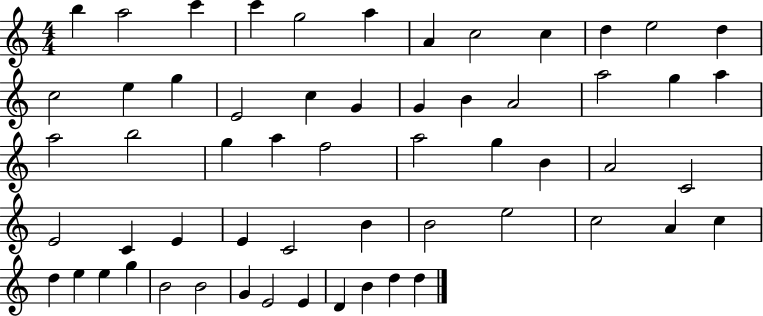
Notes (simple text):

B5/q A5/h C6/q C6/q G5/h A5/q A4/q C5/h C5/q D5/q E5/h D5/q C5/h E5/q G5/q E4/h C5/q G4/q G4/q B4/q A4/h A5/h G5/q A5/q A5/h B5/h G5/q A5/q F5/h A5/h G5/q B4/q A4/h C4/h E4/h C4/q E4/q E4/q C4/h B4/q B4/h E5/h C5/h A4/q C5/q D5/q E5/q E5/q G5/q B4/h B4/h G4/q E4/h E4/q D4/q B4/q D5/q D5/q